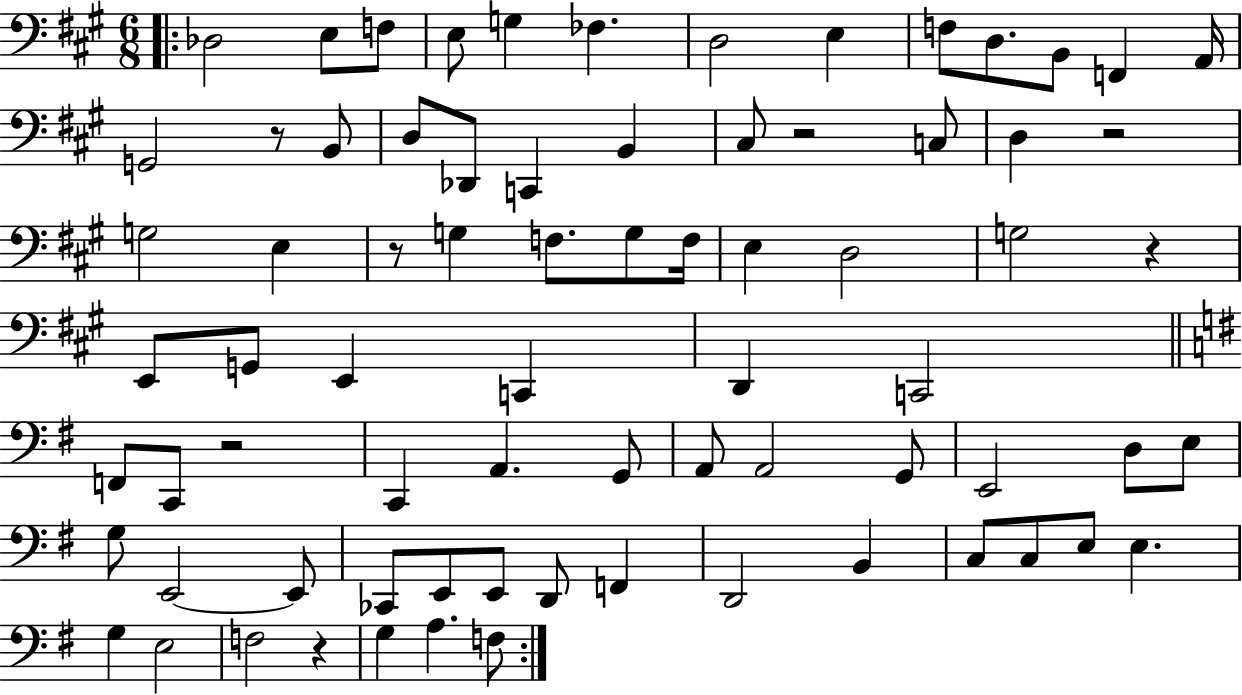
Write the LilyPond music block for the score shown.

{
  \clef bass
  \numericTimeSignature
  \time 6/8
  \key a \major
  \repeat volta 2 { \bar ".|:" des2 e8 f8 | e8 g4 fes4. | d2 e4 | f8 d8. b,8 f,4 a,16 | \break g,2 r8 b,8 | d8 des,8 c,4 b,4 | cis8 r2 c8 | d4 r2 | \break g2 e4 | r8 g4 f8. g8 f16 | e4 d2 | g2 r4 | \break e,8 g,8 e,4 c,4 | d,4 c,2 | \bar "||" \break \key g \major f,8 c,8 r2 | c,4 a,4. g,8 | a,8 a,2 g,8 | e,2 d8 e8 | \break g8 e,2~ e,8 | ces,8 e,8 e,8 d,8 f,4 | d,2 b,4 | c8 c8 e8 e4. | \break g4 e2 | f2 r4 | g4 a4. f8 | }
}